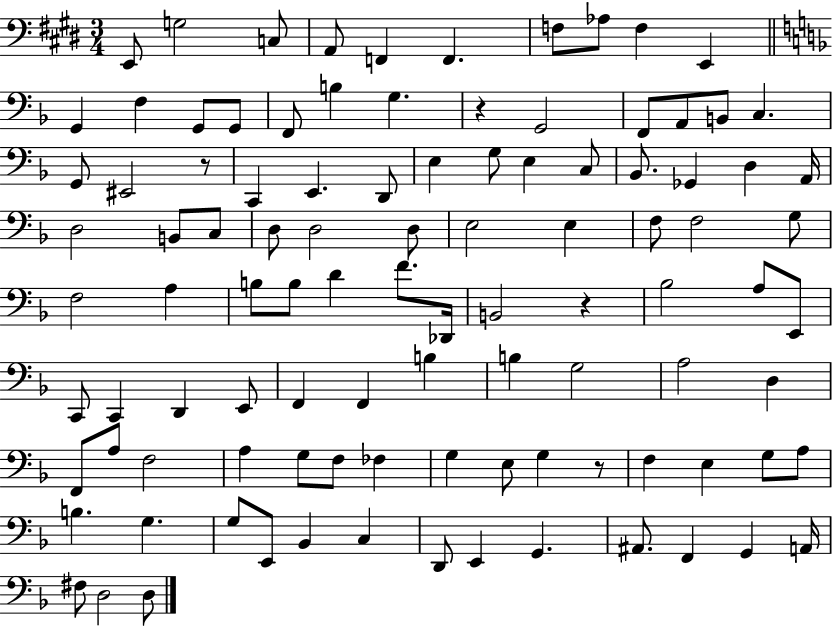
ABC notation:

X:1
T:
M:3/4
L:1/8
K:E clef=bass
E,, =G,4 =C, | A,, =F,,2 =F,,3 | =F, _A, =F,2 E,,2 ||
K:F clef=bass
G,,2 F,2 G,, G,, | F,, =B,2 G,3 | z2 G,,4 | F,, A,, =B,, C,3 |
G,, ^E,,4 z | C,,2 E,,3 D,, | E,2 G, E,2 C, | B,,3/2 _G,,2 D,2 A,,/2 |
D,4 =B,, C, | D, D,4 D, | E,4 E,2 | F, F,4 G, |
F,4 A,2 | =B, =B, D2 F3/2 _D,,/2 | =B,,4 z2 | B,4 A, E,, |
C,, C,,2 D,,2 E,, | F,,2 F,,2 =B,2 | =B,2 G,4 | A,4 D,2 |
F,, A, F,4 | A,2 G, F, _F,2 | G,2 E, G,2 z | F,2 E,2 G, A, |
=B,3 G,3 | G, E,, B,,2 C,2 | D,, E,,2 G,,3 | ^A,,3/2 F,,2 G,,2 =A,,/2 |
^F, D,4 D, |]